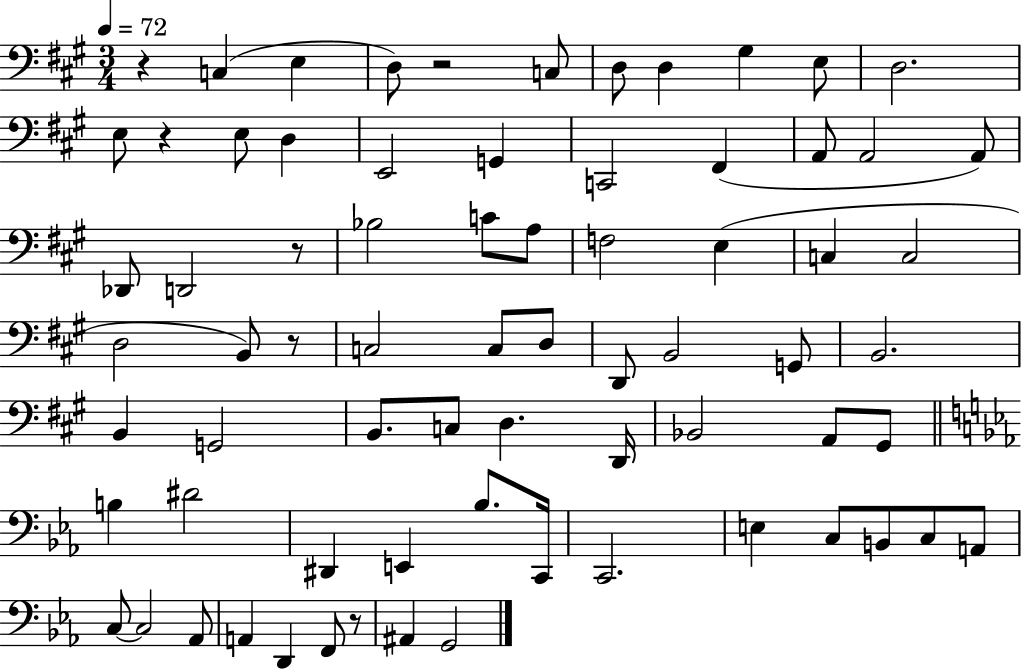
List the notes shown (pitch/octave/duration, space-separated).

R/q C3/q E3/q D3/e R/h C3/e D3/e D3/q G#3/q E3/e D3/h. E3/e R/q E3/e D3/q E2/h G2/q C2/h F#2/q A2/e A2/h A2/e Db2/e D2/h R/e Bb3/h C4/e A3/e F3/h E3/q C3/q C3/h D3/h B2/e R/e C3/h C3/e D3/e D2/e B2/h G2/e B2/h. B2/q G2/h B2/e. C3/e D3/q. D2/s Bb2/h A2/e G#2/e B3/q D#4/h D#2/q E2/q Bb3/e. C2/s C2/h. E3/q C3/e B2/e C3/e A2/e C3/e C3/h Ab2/e A2/q D2/q F2/e R/e A#2/q G2/h